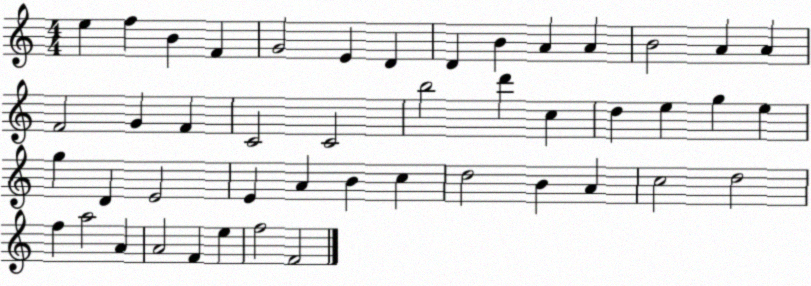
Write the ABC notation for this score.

X:1
T:
M:4/4
L:1/8
K:C
e2 f2 B2 F2 | G4 E2 D2 | D2 B2 A2 A2 | B4 A2 A2 |
F4 G2 F2 | C4 C4 | b4 d'2 c2 | d2 e2 g2 e2 |
g2 D2 E4 | E2 A2 B2 c2 | d4 B2 A2 | c4 d4 |
f2 a4 A2 | A4 F2 e2 | f4 F4 |]